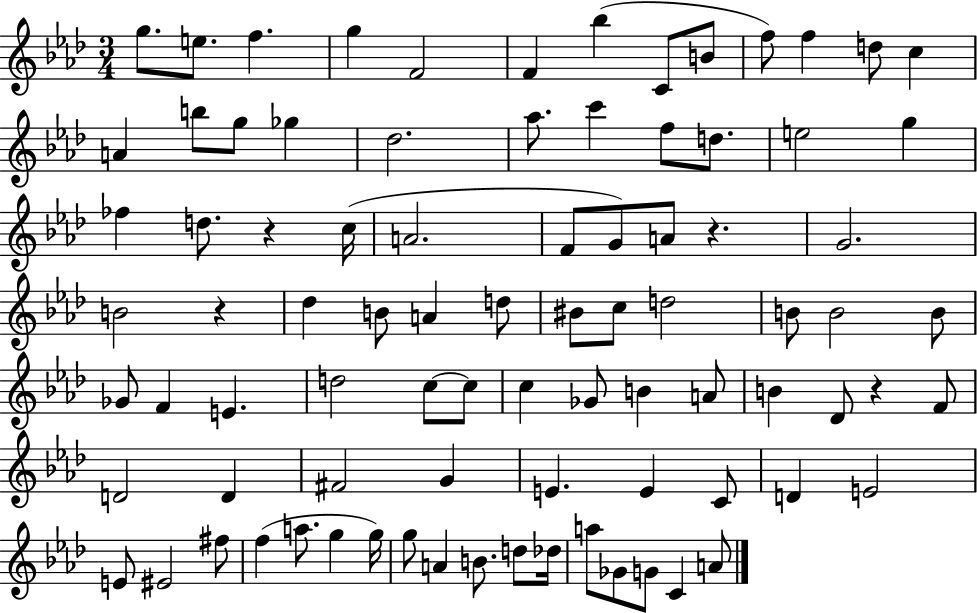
X:1
T:
M:3/4
L:1/8
K:Ab
g3/2 =e3/2 f3 | g2 F4 | F2 (b2 C =B | f) f2 =d c2 |
=A2 =b g _g2 | d6 | a3/2 c'2 f =d3/2 | =e4 g2 |
_f2 =d3/2 z2 (c/2 | =A6 | F G) =A z3 | G6 |
=B4 z2 | d2 =B =A2 =d | ^B c =d4 | =B =B4 =B |
_G F2 =E3 | =d4 c- c | c2 _G =B2 =A | =B2 D z2 F |
=D4 =D2 | ^F4 G2 | =E3 =E2 C | =D2 =E4 |
=E ^E4 ^f | (f2 =a3/2 g2 g/2) | g =A2 =B3/2 =d _d/2 | =a _G =G C2 =A |]